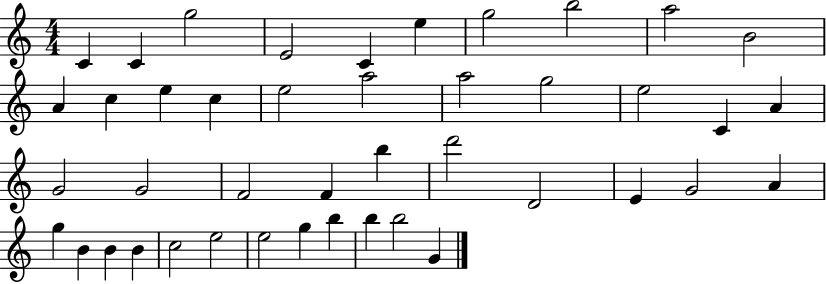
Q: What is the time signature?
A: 4/4